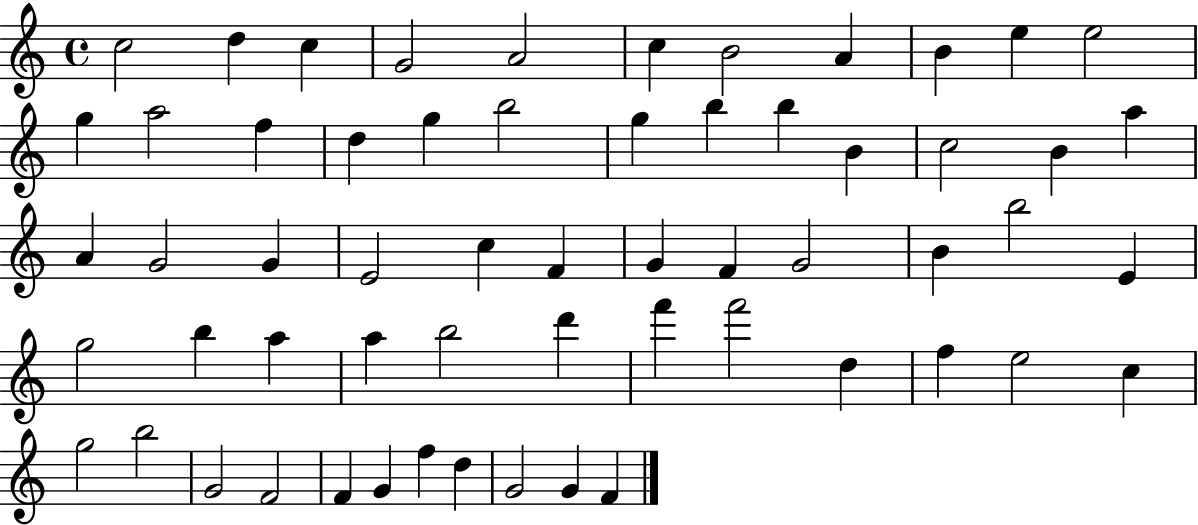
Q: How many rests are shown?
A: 0